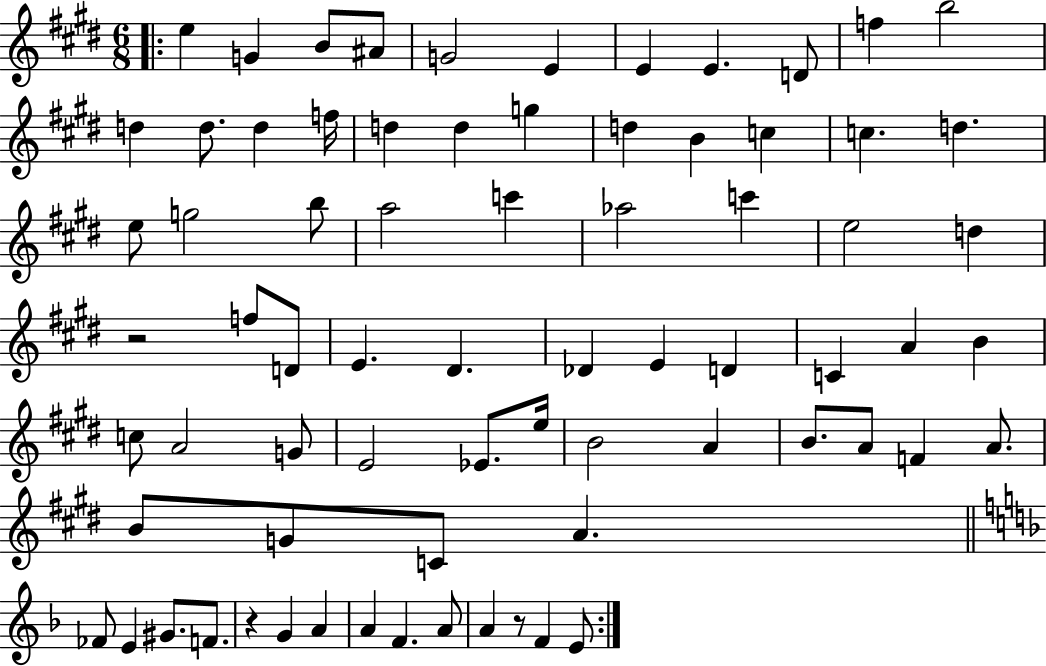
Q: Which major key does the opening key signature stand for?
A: E major